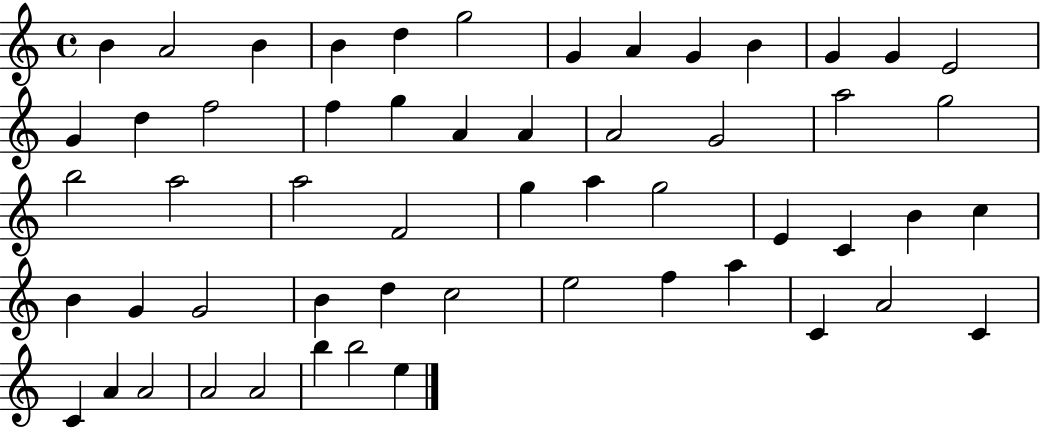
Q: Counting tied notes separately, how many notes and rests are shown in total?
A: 55